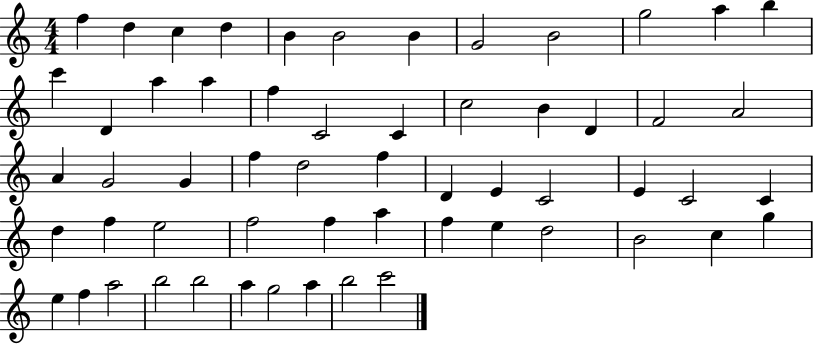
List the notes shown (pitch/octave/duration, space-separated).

F5/q D5/q C5/q D5/q B4/q B4/h B4/q G4/h B4/h G5/h A5/q B5/q C6/q D4/q A5/q A5/q F5/q C4/h C4/q C5/h B4/q D4/q F4/h A4/h A4/q G4/h G4/q F5/q D5/h F5/q D4/q E4/q C4/h E4/q C4/h C4/q D5/q F5/q E5/h F5/h F5/q A5/q F5/q E5/q D5/h B4/h C5/q G5/q E5/q F5/q A5/h B5/h B5/h A5/q G5/h A5/q B5/h C6/h